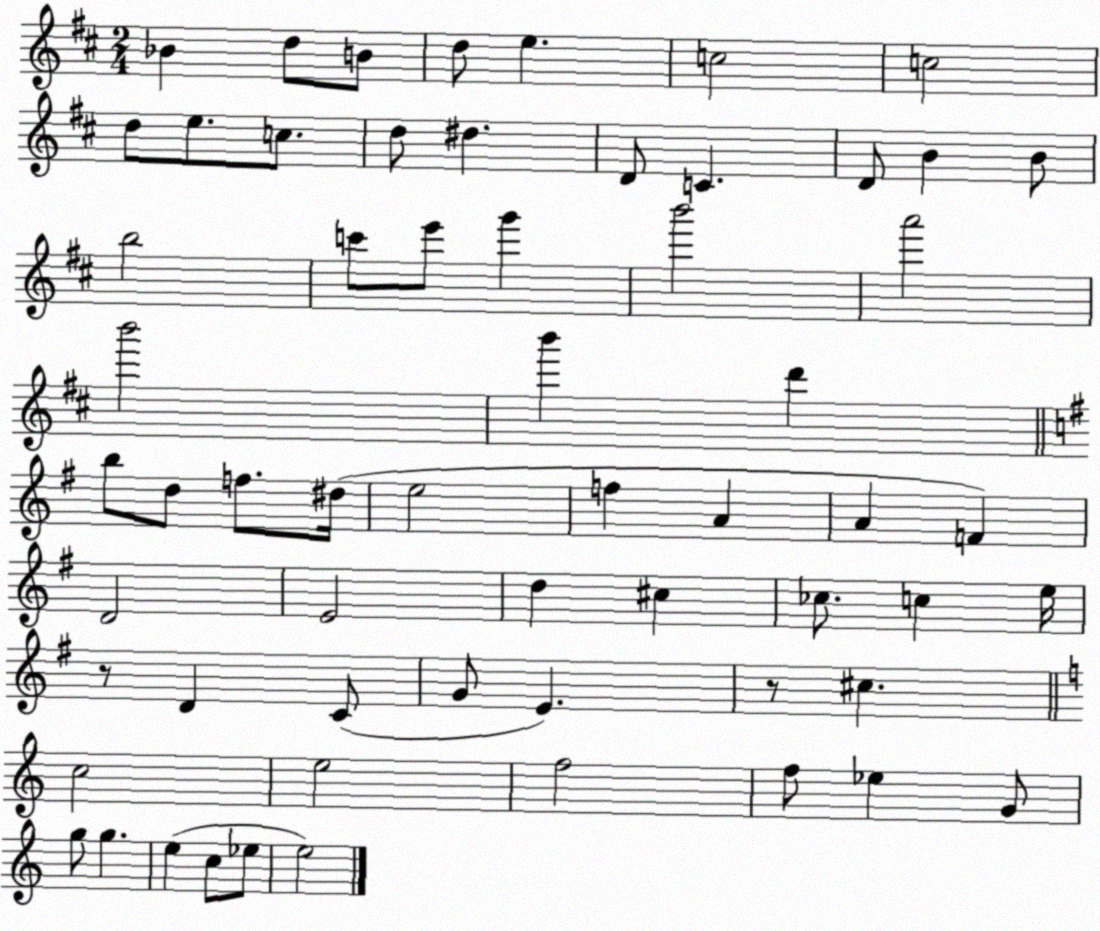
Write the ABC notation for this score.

X:1
T:
M:2/4
L:1/8
K:D
_B2 d =B | d e3 | =c4 | =c4 |
d e3/2 =c3/2 | d ^d3 | D =C3 | D B2 B |
b4 | =c' e' g'2 | b'4 | a'4 |
b'4 | b'2 d'2 ||
K:G
b d =f3/2 (^d/2 | e4 | =f2 A2 | A2 =F2) |
D4 | E4 | d2 ^c2 | _c3/2 =c2 e/2 |
z D2 (C | G E3) | z ^c3 ||
K:Am
c4 | e4 | f4 | f _e2 G |
g g3 | (e2 c _e | e4) |]